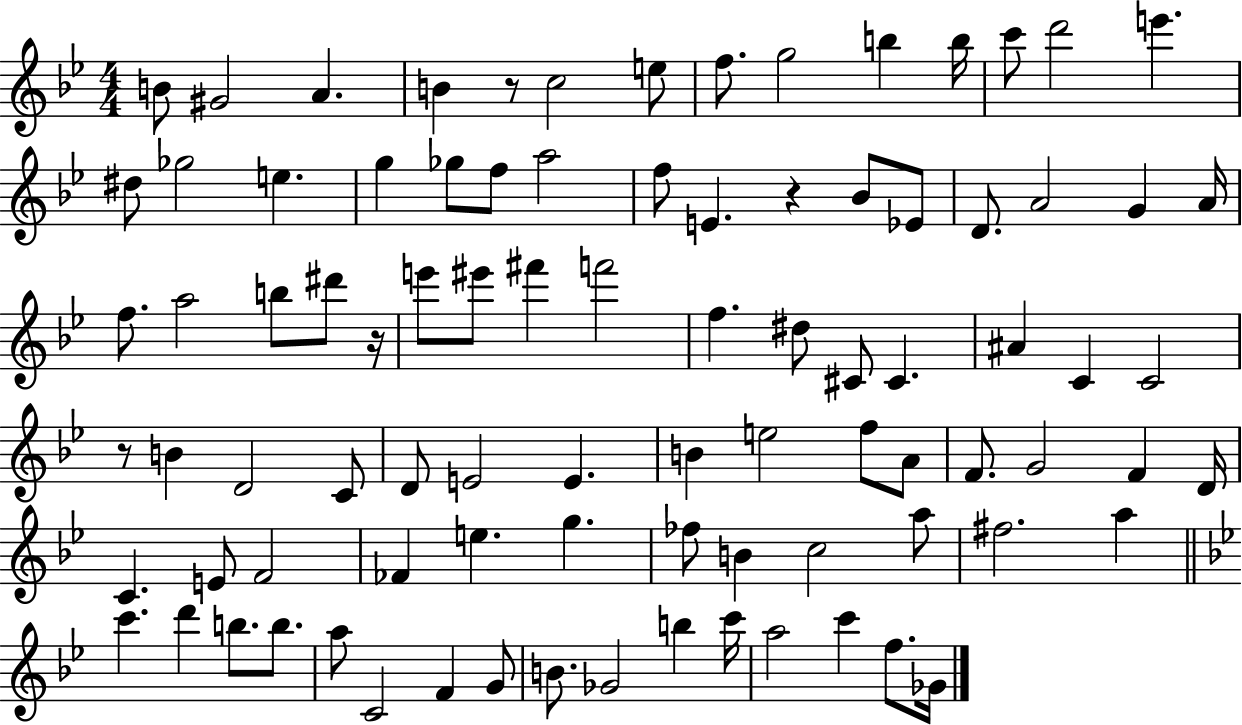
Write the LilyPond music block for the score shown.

{
  \clef treble
  \numericTimeSignature
  \time 4/4
  \key bes \major
  b'8 gis'2 a'4. | b'4 r8 c''2 e''8 | f''8. g''2 b''4 b''16 | c'''8 d'''2 e'''4. | \break dis''8 ges''2 e''4. | g''4 ges''8 f''8 a''2 | f''8 e'4. r4 bes'8 ees'8 | d'8. a'2 g'4 a'16 | \break f''8. a''2 b''8 dis'''8 r16 | e'''8 eis'''8 fis'''4 f'''2 | f''4. dis''8 cis'8 cis'4. | ais'4 c'4 c'2 | \break r8 b'4 d'2 c'8 | d'8 e'2 e'4. | b'4 e''2 f''8 a'8 | f'8. g'2 f'4 d'16 | \break c'4. e'8 f'2 | fes'4 e''4. g''4. | fes''8 b'4 c''2 a''8 | fis''2. a''4 | \break \bar "||" \break \key bes \major c'''4. d'''4 b''8. b''8. | a''8 c'2 f'4 g'8 | b'8. ges'2 b''4 c'''16 | a''2 c'''4 f''8. ges'16 | \break \bar "|."
}